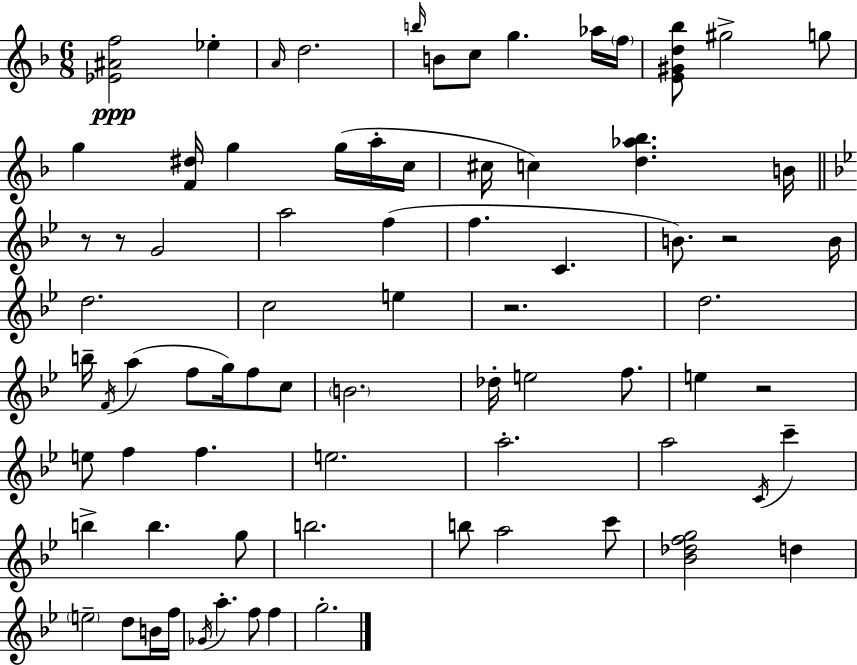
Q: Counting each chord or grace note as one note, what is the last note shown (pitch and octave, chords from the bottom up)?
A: G5